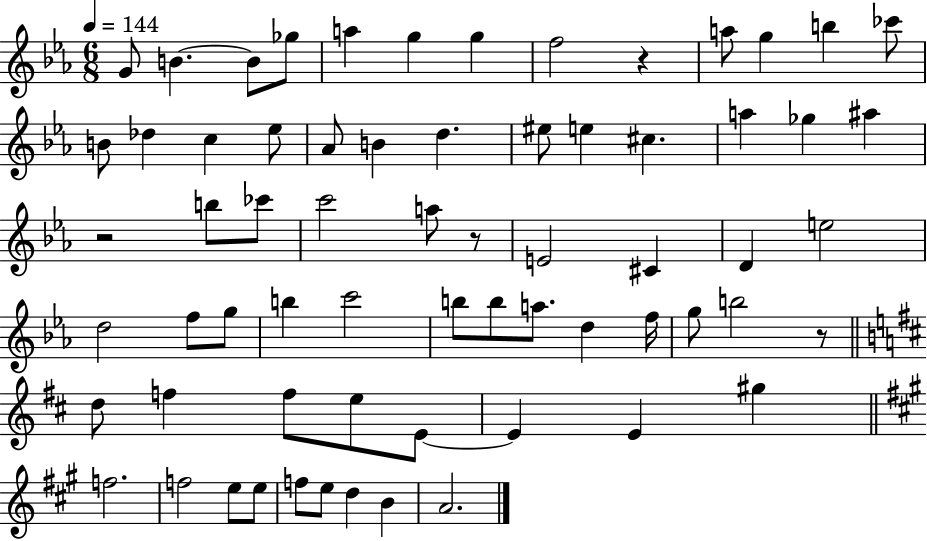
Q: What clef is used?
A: treble